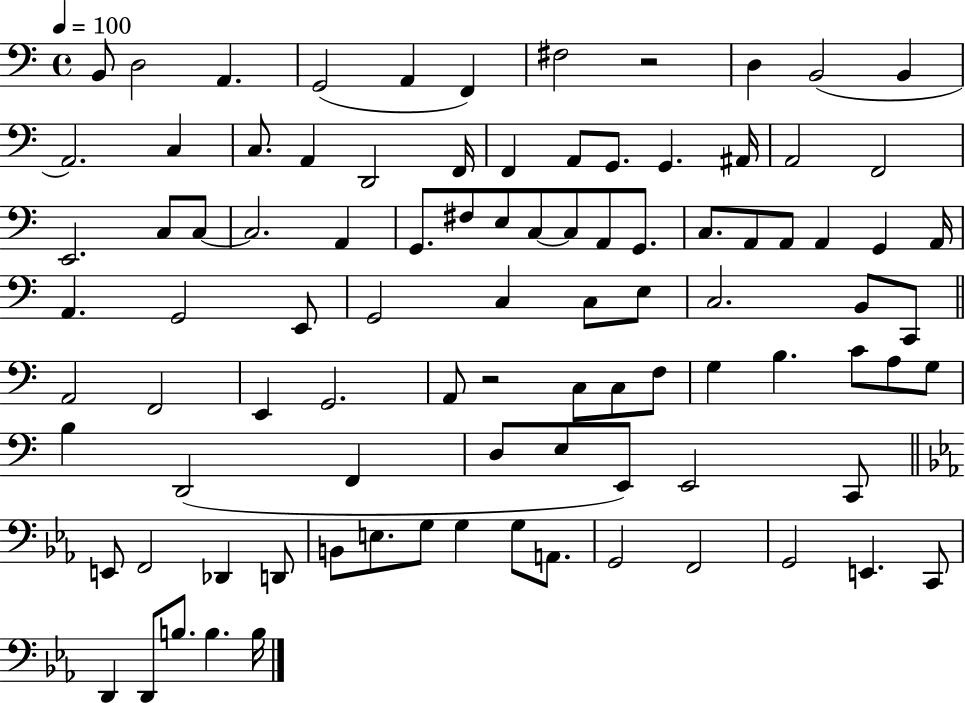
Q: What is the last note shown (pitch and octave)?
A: B3